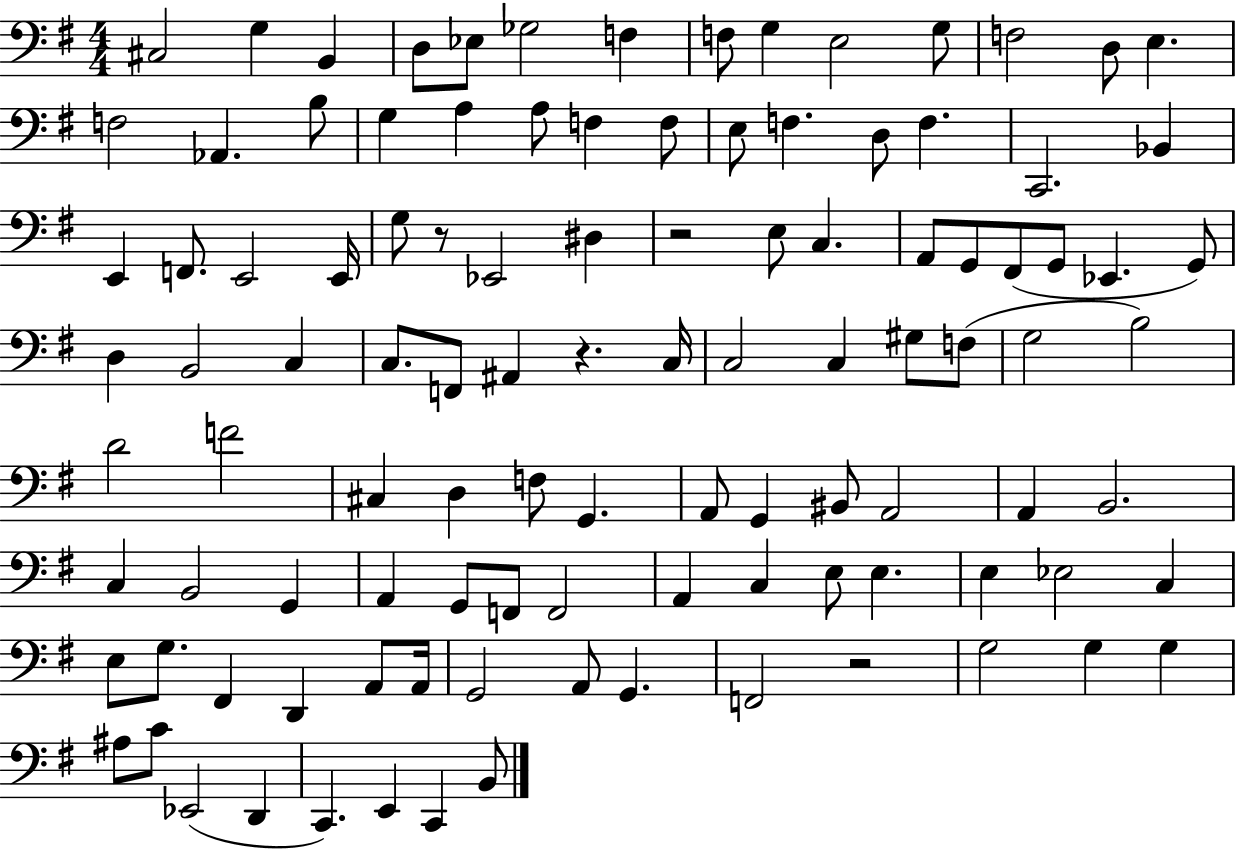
C#3/h G3/q B2/q D3/e Eb3/e Gb3/h F3/q F3/e G3/q E3/h G3/e F3/h D3/e E3/q. F3/h Ab2/q. B3/e G3/q A3/q A3/e F3/q F3/e E3/e F3/q. D3/e F3/q. C2/h. Bb2/q E2/q F2/e. E2/h E2/s G3/e R/e Eb2/h D#3/q R/h E3/e C3/q. A2/e G2/e F#2/e G2/e Eb2/q. G2/e D3/q B2/h C3/q C3/e. F2/e A#2/q R/q. C3/s C3/h C3/q G#3/e F3/e G3/h B3/h D4/h F4/h C#3/q D3/q F3/e G2/q. A2/e G2/q B#2/e A2/h A2/q B2/h. C3/q B2/h G2/q A2/q G2/e F2/e F2/h A2/q C3/q E3/e E3/q. E3/q Eb3/h C3/q E3/e G3/e. F#2/q D2/q A2/e A2/s G2/h A2/e G2/q. F2/h R/h G3/h G3/q G3/q A#3/e C4/e Eb2/h D2/q C2/q. E2/q C2/q B2/e